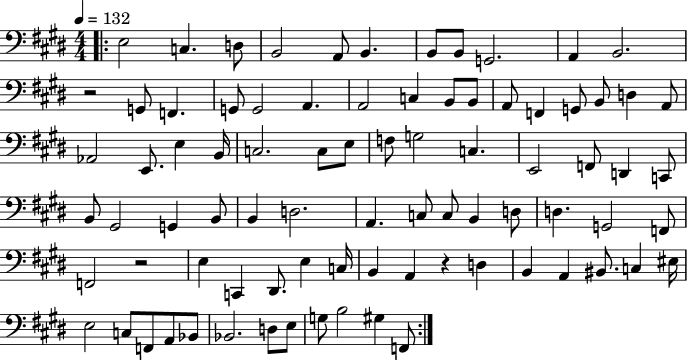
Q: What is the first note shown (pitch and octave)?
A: E3